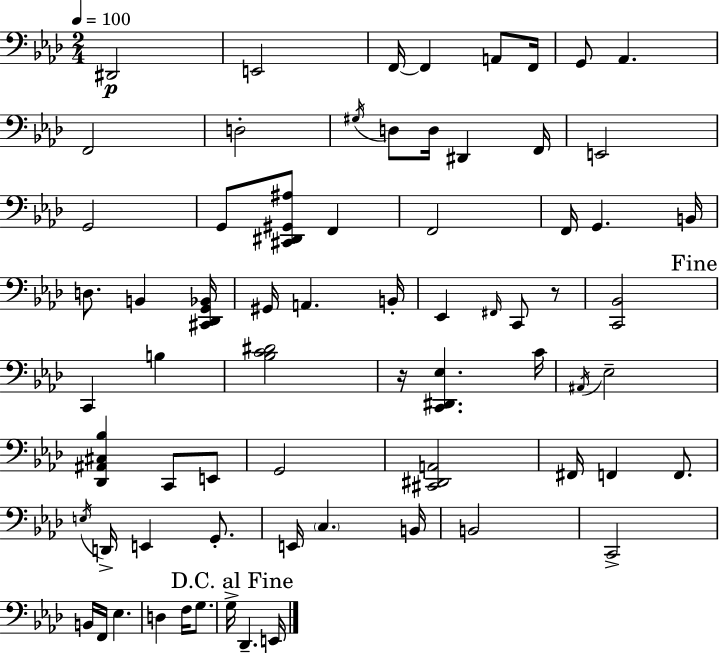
X:1
T:
M:2/4
L:1/8
Q:1/4=100
K:Fm clef=bass
!p!^D,,4 | =E,,4 | F,,/2- F,,2 =A,, F,,/2 | G,, A,,3 |
F,,4 | .=D,4 | {/^G,/2} =D, =D,/2 ^D,,2 F,,/2 | =E,,4 |
G,,4 | G,, [^C,,^D,,^G,,^A,] F,,2 | F,,4 | F,,/2 G,,3 =B,,/2 |
=D,3/2 =B,,2 [^C,,_D,,G,,_B,,]/2 | ^G,,/2 =A,,3 .=B,,/2 | E,,2 {^F,,/2} C,, z | [C,,B,,]4 "^Fine"|
C,,2 =B,2 | [B,C^D]4 | z/2 [C,,^D,,E,]3 C/2 | {/^A,,/2} !tenuto!E,4 |
[D,,^A,,^C,B,]2 =C,, =E,, | G,,4 | [^C,,^D,,=A,,]4 | ^F,,/2 =F,,2 =F,,3/2 |
{/=E,/2} !accent!=D,,/2 =E,,2 .G,,3/2 | =E,,/2 C,3 =B,,/2 | =B,,4 | !accent!C,,4 |
=B,,/2 F,,/2 E,3 | =D,2 F,/2 G,3/2 | !accent!G,/2 !tenuto!D,,3 =E,,/2 "^D.C. al Fine"|]